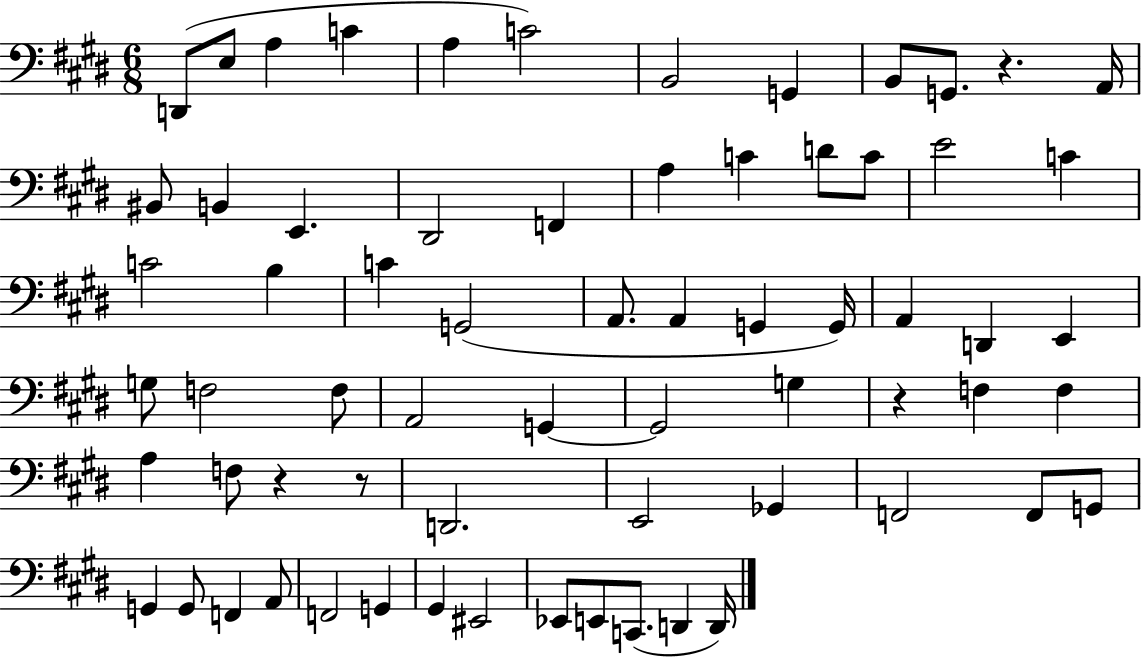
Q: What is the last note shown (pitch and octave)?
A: D2